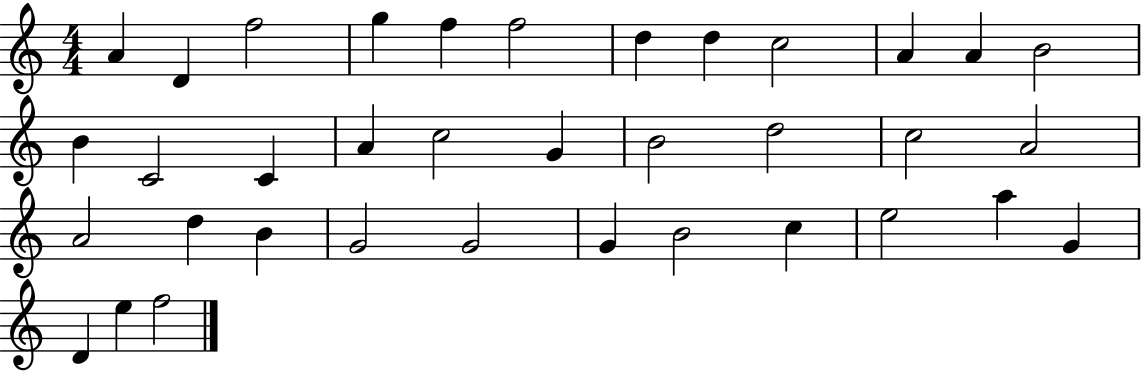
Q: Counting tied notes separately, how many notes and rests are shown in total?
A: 36